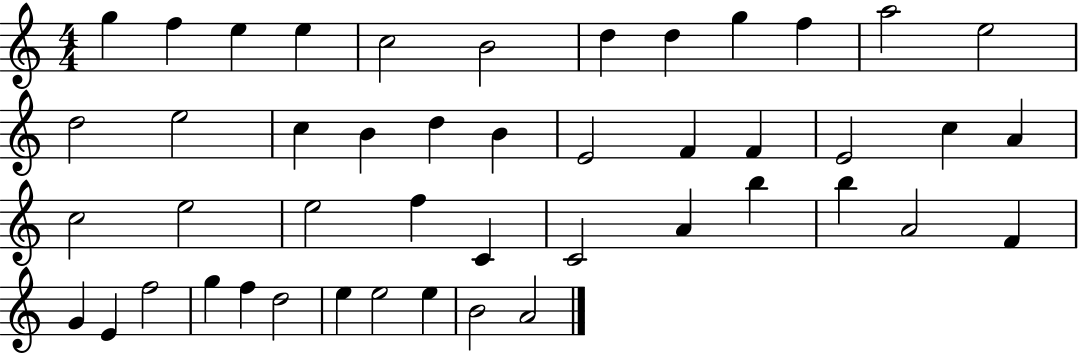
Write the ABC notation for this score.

X:1
T:
M:4/4
L:1/8
K:C
g2 f2 e2 e2 | c4 B4 | d2 d2 g2 f2 | a4 e4 |
d4 e4 | c2 B2 d2 B2 | E4 F2 F2 | E4 c2 A2 |
c4 e4 | e4 f2 C2 | C4 A2 b2 | b2 A4 F2 |
G2 E2 f4 | g2 f2 d4 | e2 e4 e2 | B4 A4 |]